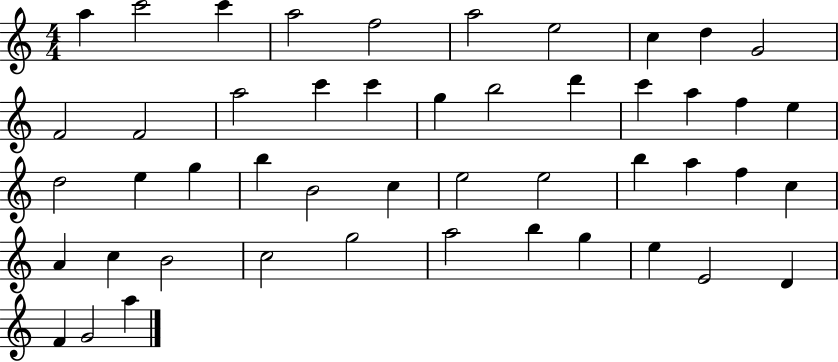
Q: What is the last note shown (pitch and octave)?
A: A5